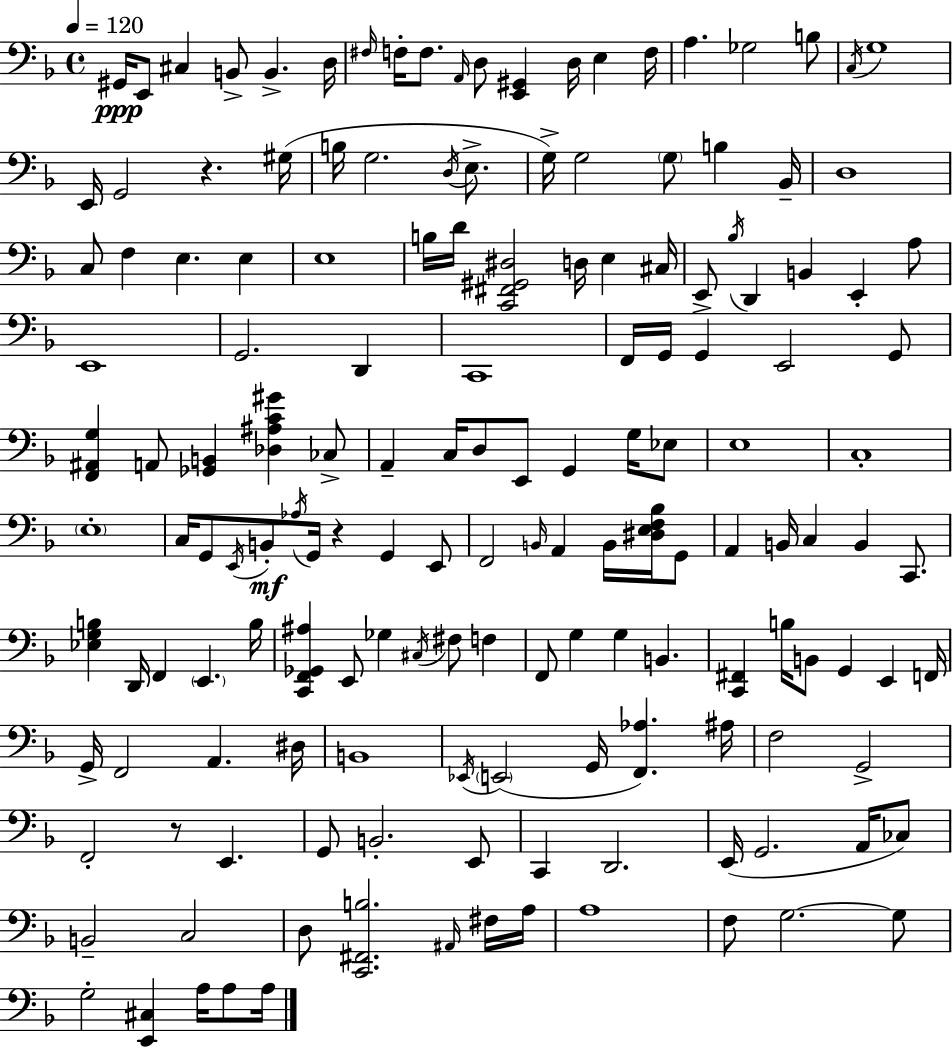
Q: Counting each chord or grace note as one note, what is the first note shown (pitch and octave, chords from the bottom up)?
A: G#2